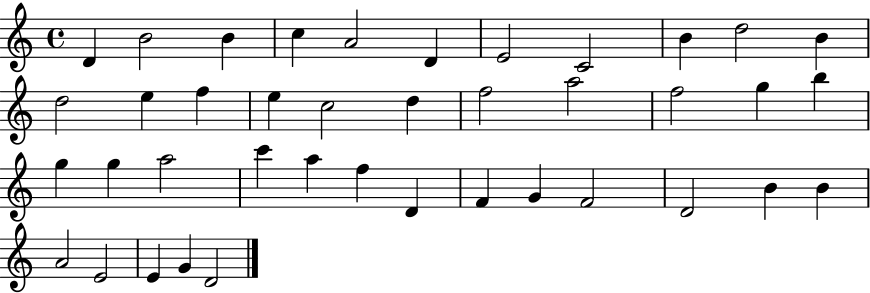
D4/q B4/h B4/q C5/q A4/h D4/q E4/h C4/h B4/q D5/h B4/q D5/h E5/q F5/q E5/q C5/h D5/q F5/h A5/h F5/h G5/q B5/q G5/q G5/q A5/h C6/q A5/q F5/q D4/q F4/q G4/q F4/h D4/h B4/q B4/q A4/h E4/h E4/q G4/q D4/h